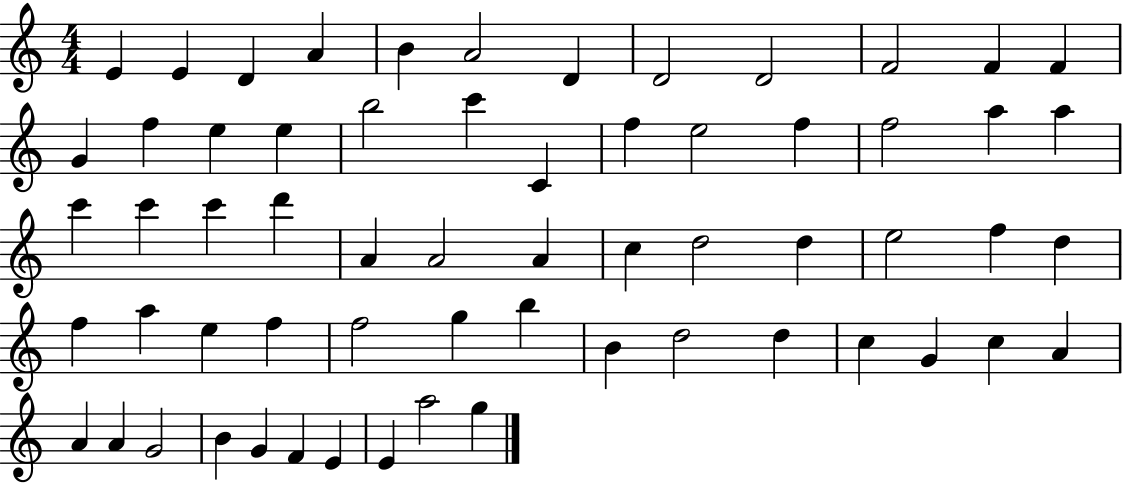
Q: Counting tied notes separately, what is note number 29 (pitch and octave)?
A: D6